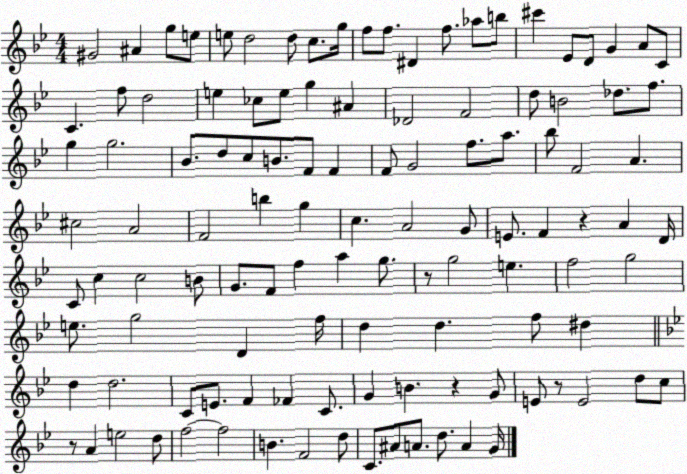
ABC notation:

X:1
T:
M:4/4
L:1/8
K:Bb
^G4 ^A2 =g =e | =e d4 d c3/2 g/2 | f f3/2 ^D2 f3/2 _a =b | ^c'2 E D G2 A =C |
C3 f d4 | =e2 _c =e g2 ^A2 | _D4 F4 | d =B4 _d3/2 f3/2 |
g2 g6 | B3/2 d c =B3/2 F F2 | F G4 f3/2 a3/2 | b F4 A3 |
^c4 A4 | F4 =b2 g2 | c3 A4 G | =E3/2 F2 z2 A2 D/2 |
C c2 c4 =B | G3/2 F f2 a2 g3/2 | z g4 =e3 | f4 g4 |
=e3/2 g4 D2 f/2 | d2 d3 f ^d2 ||
K:Bb
d2 d6 | C =E3/2 F2 _F2 C3/2 | G2 =B3 z2 G | =E z =E4 d c |
z A2 =e4 d | f4- f4 | =B3 F4 d | C3/2 ^A =A3/2 d3/2 =A2 G/2 |]